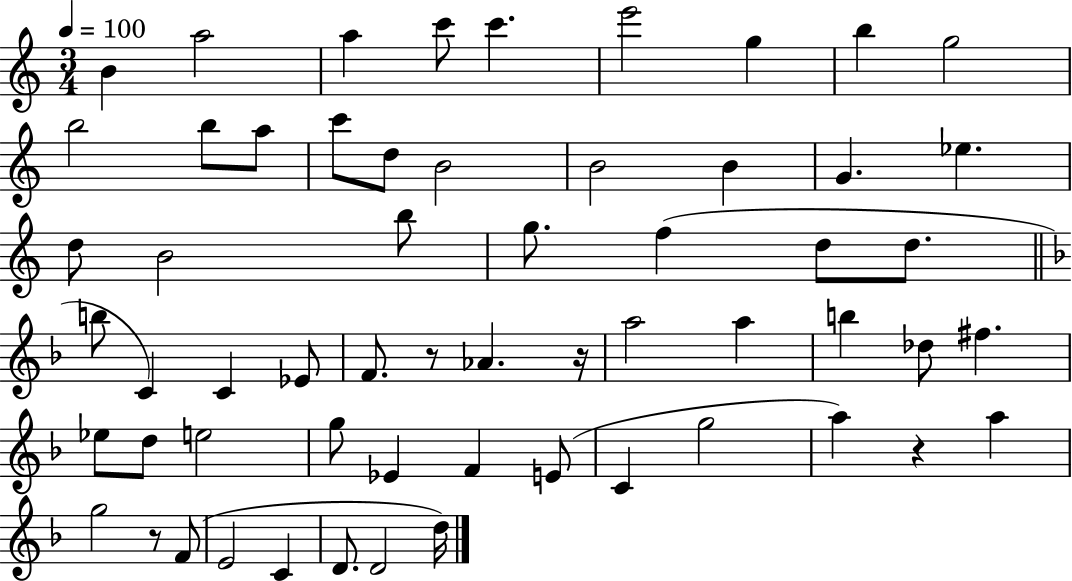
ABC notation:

X:1
T:
M:3/4
L:1/8
Q:1/4=100
K:C
B2 a4 | a2 c' c'3 | e'4 g2 | b2 g4 |
b4 b a | c' d B4 | B4 B2 | G3 _e3 |
d B4 b | g3/2 (f2 d d3/2 ||
K:F
=b C2) C2 _E | F3/2 z _A3 z/2 | a4 a2 | =b2 _d ^f3 |
_e d =e4 | g _E2 F2 (=E | C2 g4 | a2) z2 a2 |
g4 z (F | E4 C2 | D3/2 D4 d/2) |]